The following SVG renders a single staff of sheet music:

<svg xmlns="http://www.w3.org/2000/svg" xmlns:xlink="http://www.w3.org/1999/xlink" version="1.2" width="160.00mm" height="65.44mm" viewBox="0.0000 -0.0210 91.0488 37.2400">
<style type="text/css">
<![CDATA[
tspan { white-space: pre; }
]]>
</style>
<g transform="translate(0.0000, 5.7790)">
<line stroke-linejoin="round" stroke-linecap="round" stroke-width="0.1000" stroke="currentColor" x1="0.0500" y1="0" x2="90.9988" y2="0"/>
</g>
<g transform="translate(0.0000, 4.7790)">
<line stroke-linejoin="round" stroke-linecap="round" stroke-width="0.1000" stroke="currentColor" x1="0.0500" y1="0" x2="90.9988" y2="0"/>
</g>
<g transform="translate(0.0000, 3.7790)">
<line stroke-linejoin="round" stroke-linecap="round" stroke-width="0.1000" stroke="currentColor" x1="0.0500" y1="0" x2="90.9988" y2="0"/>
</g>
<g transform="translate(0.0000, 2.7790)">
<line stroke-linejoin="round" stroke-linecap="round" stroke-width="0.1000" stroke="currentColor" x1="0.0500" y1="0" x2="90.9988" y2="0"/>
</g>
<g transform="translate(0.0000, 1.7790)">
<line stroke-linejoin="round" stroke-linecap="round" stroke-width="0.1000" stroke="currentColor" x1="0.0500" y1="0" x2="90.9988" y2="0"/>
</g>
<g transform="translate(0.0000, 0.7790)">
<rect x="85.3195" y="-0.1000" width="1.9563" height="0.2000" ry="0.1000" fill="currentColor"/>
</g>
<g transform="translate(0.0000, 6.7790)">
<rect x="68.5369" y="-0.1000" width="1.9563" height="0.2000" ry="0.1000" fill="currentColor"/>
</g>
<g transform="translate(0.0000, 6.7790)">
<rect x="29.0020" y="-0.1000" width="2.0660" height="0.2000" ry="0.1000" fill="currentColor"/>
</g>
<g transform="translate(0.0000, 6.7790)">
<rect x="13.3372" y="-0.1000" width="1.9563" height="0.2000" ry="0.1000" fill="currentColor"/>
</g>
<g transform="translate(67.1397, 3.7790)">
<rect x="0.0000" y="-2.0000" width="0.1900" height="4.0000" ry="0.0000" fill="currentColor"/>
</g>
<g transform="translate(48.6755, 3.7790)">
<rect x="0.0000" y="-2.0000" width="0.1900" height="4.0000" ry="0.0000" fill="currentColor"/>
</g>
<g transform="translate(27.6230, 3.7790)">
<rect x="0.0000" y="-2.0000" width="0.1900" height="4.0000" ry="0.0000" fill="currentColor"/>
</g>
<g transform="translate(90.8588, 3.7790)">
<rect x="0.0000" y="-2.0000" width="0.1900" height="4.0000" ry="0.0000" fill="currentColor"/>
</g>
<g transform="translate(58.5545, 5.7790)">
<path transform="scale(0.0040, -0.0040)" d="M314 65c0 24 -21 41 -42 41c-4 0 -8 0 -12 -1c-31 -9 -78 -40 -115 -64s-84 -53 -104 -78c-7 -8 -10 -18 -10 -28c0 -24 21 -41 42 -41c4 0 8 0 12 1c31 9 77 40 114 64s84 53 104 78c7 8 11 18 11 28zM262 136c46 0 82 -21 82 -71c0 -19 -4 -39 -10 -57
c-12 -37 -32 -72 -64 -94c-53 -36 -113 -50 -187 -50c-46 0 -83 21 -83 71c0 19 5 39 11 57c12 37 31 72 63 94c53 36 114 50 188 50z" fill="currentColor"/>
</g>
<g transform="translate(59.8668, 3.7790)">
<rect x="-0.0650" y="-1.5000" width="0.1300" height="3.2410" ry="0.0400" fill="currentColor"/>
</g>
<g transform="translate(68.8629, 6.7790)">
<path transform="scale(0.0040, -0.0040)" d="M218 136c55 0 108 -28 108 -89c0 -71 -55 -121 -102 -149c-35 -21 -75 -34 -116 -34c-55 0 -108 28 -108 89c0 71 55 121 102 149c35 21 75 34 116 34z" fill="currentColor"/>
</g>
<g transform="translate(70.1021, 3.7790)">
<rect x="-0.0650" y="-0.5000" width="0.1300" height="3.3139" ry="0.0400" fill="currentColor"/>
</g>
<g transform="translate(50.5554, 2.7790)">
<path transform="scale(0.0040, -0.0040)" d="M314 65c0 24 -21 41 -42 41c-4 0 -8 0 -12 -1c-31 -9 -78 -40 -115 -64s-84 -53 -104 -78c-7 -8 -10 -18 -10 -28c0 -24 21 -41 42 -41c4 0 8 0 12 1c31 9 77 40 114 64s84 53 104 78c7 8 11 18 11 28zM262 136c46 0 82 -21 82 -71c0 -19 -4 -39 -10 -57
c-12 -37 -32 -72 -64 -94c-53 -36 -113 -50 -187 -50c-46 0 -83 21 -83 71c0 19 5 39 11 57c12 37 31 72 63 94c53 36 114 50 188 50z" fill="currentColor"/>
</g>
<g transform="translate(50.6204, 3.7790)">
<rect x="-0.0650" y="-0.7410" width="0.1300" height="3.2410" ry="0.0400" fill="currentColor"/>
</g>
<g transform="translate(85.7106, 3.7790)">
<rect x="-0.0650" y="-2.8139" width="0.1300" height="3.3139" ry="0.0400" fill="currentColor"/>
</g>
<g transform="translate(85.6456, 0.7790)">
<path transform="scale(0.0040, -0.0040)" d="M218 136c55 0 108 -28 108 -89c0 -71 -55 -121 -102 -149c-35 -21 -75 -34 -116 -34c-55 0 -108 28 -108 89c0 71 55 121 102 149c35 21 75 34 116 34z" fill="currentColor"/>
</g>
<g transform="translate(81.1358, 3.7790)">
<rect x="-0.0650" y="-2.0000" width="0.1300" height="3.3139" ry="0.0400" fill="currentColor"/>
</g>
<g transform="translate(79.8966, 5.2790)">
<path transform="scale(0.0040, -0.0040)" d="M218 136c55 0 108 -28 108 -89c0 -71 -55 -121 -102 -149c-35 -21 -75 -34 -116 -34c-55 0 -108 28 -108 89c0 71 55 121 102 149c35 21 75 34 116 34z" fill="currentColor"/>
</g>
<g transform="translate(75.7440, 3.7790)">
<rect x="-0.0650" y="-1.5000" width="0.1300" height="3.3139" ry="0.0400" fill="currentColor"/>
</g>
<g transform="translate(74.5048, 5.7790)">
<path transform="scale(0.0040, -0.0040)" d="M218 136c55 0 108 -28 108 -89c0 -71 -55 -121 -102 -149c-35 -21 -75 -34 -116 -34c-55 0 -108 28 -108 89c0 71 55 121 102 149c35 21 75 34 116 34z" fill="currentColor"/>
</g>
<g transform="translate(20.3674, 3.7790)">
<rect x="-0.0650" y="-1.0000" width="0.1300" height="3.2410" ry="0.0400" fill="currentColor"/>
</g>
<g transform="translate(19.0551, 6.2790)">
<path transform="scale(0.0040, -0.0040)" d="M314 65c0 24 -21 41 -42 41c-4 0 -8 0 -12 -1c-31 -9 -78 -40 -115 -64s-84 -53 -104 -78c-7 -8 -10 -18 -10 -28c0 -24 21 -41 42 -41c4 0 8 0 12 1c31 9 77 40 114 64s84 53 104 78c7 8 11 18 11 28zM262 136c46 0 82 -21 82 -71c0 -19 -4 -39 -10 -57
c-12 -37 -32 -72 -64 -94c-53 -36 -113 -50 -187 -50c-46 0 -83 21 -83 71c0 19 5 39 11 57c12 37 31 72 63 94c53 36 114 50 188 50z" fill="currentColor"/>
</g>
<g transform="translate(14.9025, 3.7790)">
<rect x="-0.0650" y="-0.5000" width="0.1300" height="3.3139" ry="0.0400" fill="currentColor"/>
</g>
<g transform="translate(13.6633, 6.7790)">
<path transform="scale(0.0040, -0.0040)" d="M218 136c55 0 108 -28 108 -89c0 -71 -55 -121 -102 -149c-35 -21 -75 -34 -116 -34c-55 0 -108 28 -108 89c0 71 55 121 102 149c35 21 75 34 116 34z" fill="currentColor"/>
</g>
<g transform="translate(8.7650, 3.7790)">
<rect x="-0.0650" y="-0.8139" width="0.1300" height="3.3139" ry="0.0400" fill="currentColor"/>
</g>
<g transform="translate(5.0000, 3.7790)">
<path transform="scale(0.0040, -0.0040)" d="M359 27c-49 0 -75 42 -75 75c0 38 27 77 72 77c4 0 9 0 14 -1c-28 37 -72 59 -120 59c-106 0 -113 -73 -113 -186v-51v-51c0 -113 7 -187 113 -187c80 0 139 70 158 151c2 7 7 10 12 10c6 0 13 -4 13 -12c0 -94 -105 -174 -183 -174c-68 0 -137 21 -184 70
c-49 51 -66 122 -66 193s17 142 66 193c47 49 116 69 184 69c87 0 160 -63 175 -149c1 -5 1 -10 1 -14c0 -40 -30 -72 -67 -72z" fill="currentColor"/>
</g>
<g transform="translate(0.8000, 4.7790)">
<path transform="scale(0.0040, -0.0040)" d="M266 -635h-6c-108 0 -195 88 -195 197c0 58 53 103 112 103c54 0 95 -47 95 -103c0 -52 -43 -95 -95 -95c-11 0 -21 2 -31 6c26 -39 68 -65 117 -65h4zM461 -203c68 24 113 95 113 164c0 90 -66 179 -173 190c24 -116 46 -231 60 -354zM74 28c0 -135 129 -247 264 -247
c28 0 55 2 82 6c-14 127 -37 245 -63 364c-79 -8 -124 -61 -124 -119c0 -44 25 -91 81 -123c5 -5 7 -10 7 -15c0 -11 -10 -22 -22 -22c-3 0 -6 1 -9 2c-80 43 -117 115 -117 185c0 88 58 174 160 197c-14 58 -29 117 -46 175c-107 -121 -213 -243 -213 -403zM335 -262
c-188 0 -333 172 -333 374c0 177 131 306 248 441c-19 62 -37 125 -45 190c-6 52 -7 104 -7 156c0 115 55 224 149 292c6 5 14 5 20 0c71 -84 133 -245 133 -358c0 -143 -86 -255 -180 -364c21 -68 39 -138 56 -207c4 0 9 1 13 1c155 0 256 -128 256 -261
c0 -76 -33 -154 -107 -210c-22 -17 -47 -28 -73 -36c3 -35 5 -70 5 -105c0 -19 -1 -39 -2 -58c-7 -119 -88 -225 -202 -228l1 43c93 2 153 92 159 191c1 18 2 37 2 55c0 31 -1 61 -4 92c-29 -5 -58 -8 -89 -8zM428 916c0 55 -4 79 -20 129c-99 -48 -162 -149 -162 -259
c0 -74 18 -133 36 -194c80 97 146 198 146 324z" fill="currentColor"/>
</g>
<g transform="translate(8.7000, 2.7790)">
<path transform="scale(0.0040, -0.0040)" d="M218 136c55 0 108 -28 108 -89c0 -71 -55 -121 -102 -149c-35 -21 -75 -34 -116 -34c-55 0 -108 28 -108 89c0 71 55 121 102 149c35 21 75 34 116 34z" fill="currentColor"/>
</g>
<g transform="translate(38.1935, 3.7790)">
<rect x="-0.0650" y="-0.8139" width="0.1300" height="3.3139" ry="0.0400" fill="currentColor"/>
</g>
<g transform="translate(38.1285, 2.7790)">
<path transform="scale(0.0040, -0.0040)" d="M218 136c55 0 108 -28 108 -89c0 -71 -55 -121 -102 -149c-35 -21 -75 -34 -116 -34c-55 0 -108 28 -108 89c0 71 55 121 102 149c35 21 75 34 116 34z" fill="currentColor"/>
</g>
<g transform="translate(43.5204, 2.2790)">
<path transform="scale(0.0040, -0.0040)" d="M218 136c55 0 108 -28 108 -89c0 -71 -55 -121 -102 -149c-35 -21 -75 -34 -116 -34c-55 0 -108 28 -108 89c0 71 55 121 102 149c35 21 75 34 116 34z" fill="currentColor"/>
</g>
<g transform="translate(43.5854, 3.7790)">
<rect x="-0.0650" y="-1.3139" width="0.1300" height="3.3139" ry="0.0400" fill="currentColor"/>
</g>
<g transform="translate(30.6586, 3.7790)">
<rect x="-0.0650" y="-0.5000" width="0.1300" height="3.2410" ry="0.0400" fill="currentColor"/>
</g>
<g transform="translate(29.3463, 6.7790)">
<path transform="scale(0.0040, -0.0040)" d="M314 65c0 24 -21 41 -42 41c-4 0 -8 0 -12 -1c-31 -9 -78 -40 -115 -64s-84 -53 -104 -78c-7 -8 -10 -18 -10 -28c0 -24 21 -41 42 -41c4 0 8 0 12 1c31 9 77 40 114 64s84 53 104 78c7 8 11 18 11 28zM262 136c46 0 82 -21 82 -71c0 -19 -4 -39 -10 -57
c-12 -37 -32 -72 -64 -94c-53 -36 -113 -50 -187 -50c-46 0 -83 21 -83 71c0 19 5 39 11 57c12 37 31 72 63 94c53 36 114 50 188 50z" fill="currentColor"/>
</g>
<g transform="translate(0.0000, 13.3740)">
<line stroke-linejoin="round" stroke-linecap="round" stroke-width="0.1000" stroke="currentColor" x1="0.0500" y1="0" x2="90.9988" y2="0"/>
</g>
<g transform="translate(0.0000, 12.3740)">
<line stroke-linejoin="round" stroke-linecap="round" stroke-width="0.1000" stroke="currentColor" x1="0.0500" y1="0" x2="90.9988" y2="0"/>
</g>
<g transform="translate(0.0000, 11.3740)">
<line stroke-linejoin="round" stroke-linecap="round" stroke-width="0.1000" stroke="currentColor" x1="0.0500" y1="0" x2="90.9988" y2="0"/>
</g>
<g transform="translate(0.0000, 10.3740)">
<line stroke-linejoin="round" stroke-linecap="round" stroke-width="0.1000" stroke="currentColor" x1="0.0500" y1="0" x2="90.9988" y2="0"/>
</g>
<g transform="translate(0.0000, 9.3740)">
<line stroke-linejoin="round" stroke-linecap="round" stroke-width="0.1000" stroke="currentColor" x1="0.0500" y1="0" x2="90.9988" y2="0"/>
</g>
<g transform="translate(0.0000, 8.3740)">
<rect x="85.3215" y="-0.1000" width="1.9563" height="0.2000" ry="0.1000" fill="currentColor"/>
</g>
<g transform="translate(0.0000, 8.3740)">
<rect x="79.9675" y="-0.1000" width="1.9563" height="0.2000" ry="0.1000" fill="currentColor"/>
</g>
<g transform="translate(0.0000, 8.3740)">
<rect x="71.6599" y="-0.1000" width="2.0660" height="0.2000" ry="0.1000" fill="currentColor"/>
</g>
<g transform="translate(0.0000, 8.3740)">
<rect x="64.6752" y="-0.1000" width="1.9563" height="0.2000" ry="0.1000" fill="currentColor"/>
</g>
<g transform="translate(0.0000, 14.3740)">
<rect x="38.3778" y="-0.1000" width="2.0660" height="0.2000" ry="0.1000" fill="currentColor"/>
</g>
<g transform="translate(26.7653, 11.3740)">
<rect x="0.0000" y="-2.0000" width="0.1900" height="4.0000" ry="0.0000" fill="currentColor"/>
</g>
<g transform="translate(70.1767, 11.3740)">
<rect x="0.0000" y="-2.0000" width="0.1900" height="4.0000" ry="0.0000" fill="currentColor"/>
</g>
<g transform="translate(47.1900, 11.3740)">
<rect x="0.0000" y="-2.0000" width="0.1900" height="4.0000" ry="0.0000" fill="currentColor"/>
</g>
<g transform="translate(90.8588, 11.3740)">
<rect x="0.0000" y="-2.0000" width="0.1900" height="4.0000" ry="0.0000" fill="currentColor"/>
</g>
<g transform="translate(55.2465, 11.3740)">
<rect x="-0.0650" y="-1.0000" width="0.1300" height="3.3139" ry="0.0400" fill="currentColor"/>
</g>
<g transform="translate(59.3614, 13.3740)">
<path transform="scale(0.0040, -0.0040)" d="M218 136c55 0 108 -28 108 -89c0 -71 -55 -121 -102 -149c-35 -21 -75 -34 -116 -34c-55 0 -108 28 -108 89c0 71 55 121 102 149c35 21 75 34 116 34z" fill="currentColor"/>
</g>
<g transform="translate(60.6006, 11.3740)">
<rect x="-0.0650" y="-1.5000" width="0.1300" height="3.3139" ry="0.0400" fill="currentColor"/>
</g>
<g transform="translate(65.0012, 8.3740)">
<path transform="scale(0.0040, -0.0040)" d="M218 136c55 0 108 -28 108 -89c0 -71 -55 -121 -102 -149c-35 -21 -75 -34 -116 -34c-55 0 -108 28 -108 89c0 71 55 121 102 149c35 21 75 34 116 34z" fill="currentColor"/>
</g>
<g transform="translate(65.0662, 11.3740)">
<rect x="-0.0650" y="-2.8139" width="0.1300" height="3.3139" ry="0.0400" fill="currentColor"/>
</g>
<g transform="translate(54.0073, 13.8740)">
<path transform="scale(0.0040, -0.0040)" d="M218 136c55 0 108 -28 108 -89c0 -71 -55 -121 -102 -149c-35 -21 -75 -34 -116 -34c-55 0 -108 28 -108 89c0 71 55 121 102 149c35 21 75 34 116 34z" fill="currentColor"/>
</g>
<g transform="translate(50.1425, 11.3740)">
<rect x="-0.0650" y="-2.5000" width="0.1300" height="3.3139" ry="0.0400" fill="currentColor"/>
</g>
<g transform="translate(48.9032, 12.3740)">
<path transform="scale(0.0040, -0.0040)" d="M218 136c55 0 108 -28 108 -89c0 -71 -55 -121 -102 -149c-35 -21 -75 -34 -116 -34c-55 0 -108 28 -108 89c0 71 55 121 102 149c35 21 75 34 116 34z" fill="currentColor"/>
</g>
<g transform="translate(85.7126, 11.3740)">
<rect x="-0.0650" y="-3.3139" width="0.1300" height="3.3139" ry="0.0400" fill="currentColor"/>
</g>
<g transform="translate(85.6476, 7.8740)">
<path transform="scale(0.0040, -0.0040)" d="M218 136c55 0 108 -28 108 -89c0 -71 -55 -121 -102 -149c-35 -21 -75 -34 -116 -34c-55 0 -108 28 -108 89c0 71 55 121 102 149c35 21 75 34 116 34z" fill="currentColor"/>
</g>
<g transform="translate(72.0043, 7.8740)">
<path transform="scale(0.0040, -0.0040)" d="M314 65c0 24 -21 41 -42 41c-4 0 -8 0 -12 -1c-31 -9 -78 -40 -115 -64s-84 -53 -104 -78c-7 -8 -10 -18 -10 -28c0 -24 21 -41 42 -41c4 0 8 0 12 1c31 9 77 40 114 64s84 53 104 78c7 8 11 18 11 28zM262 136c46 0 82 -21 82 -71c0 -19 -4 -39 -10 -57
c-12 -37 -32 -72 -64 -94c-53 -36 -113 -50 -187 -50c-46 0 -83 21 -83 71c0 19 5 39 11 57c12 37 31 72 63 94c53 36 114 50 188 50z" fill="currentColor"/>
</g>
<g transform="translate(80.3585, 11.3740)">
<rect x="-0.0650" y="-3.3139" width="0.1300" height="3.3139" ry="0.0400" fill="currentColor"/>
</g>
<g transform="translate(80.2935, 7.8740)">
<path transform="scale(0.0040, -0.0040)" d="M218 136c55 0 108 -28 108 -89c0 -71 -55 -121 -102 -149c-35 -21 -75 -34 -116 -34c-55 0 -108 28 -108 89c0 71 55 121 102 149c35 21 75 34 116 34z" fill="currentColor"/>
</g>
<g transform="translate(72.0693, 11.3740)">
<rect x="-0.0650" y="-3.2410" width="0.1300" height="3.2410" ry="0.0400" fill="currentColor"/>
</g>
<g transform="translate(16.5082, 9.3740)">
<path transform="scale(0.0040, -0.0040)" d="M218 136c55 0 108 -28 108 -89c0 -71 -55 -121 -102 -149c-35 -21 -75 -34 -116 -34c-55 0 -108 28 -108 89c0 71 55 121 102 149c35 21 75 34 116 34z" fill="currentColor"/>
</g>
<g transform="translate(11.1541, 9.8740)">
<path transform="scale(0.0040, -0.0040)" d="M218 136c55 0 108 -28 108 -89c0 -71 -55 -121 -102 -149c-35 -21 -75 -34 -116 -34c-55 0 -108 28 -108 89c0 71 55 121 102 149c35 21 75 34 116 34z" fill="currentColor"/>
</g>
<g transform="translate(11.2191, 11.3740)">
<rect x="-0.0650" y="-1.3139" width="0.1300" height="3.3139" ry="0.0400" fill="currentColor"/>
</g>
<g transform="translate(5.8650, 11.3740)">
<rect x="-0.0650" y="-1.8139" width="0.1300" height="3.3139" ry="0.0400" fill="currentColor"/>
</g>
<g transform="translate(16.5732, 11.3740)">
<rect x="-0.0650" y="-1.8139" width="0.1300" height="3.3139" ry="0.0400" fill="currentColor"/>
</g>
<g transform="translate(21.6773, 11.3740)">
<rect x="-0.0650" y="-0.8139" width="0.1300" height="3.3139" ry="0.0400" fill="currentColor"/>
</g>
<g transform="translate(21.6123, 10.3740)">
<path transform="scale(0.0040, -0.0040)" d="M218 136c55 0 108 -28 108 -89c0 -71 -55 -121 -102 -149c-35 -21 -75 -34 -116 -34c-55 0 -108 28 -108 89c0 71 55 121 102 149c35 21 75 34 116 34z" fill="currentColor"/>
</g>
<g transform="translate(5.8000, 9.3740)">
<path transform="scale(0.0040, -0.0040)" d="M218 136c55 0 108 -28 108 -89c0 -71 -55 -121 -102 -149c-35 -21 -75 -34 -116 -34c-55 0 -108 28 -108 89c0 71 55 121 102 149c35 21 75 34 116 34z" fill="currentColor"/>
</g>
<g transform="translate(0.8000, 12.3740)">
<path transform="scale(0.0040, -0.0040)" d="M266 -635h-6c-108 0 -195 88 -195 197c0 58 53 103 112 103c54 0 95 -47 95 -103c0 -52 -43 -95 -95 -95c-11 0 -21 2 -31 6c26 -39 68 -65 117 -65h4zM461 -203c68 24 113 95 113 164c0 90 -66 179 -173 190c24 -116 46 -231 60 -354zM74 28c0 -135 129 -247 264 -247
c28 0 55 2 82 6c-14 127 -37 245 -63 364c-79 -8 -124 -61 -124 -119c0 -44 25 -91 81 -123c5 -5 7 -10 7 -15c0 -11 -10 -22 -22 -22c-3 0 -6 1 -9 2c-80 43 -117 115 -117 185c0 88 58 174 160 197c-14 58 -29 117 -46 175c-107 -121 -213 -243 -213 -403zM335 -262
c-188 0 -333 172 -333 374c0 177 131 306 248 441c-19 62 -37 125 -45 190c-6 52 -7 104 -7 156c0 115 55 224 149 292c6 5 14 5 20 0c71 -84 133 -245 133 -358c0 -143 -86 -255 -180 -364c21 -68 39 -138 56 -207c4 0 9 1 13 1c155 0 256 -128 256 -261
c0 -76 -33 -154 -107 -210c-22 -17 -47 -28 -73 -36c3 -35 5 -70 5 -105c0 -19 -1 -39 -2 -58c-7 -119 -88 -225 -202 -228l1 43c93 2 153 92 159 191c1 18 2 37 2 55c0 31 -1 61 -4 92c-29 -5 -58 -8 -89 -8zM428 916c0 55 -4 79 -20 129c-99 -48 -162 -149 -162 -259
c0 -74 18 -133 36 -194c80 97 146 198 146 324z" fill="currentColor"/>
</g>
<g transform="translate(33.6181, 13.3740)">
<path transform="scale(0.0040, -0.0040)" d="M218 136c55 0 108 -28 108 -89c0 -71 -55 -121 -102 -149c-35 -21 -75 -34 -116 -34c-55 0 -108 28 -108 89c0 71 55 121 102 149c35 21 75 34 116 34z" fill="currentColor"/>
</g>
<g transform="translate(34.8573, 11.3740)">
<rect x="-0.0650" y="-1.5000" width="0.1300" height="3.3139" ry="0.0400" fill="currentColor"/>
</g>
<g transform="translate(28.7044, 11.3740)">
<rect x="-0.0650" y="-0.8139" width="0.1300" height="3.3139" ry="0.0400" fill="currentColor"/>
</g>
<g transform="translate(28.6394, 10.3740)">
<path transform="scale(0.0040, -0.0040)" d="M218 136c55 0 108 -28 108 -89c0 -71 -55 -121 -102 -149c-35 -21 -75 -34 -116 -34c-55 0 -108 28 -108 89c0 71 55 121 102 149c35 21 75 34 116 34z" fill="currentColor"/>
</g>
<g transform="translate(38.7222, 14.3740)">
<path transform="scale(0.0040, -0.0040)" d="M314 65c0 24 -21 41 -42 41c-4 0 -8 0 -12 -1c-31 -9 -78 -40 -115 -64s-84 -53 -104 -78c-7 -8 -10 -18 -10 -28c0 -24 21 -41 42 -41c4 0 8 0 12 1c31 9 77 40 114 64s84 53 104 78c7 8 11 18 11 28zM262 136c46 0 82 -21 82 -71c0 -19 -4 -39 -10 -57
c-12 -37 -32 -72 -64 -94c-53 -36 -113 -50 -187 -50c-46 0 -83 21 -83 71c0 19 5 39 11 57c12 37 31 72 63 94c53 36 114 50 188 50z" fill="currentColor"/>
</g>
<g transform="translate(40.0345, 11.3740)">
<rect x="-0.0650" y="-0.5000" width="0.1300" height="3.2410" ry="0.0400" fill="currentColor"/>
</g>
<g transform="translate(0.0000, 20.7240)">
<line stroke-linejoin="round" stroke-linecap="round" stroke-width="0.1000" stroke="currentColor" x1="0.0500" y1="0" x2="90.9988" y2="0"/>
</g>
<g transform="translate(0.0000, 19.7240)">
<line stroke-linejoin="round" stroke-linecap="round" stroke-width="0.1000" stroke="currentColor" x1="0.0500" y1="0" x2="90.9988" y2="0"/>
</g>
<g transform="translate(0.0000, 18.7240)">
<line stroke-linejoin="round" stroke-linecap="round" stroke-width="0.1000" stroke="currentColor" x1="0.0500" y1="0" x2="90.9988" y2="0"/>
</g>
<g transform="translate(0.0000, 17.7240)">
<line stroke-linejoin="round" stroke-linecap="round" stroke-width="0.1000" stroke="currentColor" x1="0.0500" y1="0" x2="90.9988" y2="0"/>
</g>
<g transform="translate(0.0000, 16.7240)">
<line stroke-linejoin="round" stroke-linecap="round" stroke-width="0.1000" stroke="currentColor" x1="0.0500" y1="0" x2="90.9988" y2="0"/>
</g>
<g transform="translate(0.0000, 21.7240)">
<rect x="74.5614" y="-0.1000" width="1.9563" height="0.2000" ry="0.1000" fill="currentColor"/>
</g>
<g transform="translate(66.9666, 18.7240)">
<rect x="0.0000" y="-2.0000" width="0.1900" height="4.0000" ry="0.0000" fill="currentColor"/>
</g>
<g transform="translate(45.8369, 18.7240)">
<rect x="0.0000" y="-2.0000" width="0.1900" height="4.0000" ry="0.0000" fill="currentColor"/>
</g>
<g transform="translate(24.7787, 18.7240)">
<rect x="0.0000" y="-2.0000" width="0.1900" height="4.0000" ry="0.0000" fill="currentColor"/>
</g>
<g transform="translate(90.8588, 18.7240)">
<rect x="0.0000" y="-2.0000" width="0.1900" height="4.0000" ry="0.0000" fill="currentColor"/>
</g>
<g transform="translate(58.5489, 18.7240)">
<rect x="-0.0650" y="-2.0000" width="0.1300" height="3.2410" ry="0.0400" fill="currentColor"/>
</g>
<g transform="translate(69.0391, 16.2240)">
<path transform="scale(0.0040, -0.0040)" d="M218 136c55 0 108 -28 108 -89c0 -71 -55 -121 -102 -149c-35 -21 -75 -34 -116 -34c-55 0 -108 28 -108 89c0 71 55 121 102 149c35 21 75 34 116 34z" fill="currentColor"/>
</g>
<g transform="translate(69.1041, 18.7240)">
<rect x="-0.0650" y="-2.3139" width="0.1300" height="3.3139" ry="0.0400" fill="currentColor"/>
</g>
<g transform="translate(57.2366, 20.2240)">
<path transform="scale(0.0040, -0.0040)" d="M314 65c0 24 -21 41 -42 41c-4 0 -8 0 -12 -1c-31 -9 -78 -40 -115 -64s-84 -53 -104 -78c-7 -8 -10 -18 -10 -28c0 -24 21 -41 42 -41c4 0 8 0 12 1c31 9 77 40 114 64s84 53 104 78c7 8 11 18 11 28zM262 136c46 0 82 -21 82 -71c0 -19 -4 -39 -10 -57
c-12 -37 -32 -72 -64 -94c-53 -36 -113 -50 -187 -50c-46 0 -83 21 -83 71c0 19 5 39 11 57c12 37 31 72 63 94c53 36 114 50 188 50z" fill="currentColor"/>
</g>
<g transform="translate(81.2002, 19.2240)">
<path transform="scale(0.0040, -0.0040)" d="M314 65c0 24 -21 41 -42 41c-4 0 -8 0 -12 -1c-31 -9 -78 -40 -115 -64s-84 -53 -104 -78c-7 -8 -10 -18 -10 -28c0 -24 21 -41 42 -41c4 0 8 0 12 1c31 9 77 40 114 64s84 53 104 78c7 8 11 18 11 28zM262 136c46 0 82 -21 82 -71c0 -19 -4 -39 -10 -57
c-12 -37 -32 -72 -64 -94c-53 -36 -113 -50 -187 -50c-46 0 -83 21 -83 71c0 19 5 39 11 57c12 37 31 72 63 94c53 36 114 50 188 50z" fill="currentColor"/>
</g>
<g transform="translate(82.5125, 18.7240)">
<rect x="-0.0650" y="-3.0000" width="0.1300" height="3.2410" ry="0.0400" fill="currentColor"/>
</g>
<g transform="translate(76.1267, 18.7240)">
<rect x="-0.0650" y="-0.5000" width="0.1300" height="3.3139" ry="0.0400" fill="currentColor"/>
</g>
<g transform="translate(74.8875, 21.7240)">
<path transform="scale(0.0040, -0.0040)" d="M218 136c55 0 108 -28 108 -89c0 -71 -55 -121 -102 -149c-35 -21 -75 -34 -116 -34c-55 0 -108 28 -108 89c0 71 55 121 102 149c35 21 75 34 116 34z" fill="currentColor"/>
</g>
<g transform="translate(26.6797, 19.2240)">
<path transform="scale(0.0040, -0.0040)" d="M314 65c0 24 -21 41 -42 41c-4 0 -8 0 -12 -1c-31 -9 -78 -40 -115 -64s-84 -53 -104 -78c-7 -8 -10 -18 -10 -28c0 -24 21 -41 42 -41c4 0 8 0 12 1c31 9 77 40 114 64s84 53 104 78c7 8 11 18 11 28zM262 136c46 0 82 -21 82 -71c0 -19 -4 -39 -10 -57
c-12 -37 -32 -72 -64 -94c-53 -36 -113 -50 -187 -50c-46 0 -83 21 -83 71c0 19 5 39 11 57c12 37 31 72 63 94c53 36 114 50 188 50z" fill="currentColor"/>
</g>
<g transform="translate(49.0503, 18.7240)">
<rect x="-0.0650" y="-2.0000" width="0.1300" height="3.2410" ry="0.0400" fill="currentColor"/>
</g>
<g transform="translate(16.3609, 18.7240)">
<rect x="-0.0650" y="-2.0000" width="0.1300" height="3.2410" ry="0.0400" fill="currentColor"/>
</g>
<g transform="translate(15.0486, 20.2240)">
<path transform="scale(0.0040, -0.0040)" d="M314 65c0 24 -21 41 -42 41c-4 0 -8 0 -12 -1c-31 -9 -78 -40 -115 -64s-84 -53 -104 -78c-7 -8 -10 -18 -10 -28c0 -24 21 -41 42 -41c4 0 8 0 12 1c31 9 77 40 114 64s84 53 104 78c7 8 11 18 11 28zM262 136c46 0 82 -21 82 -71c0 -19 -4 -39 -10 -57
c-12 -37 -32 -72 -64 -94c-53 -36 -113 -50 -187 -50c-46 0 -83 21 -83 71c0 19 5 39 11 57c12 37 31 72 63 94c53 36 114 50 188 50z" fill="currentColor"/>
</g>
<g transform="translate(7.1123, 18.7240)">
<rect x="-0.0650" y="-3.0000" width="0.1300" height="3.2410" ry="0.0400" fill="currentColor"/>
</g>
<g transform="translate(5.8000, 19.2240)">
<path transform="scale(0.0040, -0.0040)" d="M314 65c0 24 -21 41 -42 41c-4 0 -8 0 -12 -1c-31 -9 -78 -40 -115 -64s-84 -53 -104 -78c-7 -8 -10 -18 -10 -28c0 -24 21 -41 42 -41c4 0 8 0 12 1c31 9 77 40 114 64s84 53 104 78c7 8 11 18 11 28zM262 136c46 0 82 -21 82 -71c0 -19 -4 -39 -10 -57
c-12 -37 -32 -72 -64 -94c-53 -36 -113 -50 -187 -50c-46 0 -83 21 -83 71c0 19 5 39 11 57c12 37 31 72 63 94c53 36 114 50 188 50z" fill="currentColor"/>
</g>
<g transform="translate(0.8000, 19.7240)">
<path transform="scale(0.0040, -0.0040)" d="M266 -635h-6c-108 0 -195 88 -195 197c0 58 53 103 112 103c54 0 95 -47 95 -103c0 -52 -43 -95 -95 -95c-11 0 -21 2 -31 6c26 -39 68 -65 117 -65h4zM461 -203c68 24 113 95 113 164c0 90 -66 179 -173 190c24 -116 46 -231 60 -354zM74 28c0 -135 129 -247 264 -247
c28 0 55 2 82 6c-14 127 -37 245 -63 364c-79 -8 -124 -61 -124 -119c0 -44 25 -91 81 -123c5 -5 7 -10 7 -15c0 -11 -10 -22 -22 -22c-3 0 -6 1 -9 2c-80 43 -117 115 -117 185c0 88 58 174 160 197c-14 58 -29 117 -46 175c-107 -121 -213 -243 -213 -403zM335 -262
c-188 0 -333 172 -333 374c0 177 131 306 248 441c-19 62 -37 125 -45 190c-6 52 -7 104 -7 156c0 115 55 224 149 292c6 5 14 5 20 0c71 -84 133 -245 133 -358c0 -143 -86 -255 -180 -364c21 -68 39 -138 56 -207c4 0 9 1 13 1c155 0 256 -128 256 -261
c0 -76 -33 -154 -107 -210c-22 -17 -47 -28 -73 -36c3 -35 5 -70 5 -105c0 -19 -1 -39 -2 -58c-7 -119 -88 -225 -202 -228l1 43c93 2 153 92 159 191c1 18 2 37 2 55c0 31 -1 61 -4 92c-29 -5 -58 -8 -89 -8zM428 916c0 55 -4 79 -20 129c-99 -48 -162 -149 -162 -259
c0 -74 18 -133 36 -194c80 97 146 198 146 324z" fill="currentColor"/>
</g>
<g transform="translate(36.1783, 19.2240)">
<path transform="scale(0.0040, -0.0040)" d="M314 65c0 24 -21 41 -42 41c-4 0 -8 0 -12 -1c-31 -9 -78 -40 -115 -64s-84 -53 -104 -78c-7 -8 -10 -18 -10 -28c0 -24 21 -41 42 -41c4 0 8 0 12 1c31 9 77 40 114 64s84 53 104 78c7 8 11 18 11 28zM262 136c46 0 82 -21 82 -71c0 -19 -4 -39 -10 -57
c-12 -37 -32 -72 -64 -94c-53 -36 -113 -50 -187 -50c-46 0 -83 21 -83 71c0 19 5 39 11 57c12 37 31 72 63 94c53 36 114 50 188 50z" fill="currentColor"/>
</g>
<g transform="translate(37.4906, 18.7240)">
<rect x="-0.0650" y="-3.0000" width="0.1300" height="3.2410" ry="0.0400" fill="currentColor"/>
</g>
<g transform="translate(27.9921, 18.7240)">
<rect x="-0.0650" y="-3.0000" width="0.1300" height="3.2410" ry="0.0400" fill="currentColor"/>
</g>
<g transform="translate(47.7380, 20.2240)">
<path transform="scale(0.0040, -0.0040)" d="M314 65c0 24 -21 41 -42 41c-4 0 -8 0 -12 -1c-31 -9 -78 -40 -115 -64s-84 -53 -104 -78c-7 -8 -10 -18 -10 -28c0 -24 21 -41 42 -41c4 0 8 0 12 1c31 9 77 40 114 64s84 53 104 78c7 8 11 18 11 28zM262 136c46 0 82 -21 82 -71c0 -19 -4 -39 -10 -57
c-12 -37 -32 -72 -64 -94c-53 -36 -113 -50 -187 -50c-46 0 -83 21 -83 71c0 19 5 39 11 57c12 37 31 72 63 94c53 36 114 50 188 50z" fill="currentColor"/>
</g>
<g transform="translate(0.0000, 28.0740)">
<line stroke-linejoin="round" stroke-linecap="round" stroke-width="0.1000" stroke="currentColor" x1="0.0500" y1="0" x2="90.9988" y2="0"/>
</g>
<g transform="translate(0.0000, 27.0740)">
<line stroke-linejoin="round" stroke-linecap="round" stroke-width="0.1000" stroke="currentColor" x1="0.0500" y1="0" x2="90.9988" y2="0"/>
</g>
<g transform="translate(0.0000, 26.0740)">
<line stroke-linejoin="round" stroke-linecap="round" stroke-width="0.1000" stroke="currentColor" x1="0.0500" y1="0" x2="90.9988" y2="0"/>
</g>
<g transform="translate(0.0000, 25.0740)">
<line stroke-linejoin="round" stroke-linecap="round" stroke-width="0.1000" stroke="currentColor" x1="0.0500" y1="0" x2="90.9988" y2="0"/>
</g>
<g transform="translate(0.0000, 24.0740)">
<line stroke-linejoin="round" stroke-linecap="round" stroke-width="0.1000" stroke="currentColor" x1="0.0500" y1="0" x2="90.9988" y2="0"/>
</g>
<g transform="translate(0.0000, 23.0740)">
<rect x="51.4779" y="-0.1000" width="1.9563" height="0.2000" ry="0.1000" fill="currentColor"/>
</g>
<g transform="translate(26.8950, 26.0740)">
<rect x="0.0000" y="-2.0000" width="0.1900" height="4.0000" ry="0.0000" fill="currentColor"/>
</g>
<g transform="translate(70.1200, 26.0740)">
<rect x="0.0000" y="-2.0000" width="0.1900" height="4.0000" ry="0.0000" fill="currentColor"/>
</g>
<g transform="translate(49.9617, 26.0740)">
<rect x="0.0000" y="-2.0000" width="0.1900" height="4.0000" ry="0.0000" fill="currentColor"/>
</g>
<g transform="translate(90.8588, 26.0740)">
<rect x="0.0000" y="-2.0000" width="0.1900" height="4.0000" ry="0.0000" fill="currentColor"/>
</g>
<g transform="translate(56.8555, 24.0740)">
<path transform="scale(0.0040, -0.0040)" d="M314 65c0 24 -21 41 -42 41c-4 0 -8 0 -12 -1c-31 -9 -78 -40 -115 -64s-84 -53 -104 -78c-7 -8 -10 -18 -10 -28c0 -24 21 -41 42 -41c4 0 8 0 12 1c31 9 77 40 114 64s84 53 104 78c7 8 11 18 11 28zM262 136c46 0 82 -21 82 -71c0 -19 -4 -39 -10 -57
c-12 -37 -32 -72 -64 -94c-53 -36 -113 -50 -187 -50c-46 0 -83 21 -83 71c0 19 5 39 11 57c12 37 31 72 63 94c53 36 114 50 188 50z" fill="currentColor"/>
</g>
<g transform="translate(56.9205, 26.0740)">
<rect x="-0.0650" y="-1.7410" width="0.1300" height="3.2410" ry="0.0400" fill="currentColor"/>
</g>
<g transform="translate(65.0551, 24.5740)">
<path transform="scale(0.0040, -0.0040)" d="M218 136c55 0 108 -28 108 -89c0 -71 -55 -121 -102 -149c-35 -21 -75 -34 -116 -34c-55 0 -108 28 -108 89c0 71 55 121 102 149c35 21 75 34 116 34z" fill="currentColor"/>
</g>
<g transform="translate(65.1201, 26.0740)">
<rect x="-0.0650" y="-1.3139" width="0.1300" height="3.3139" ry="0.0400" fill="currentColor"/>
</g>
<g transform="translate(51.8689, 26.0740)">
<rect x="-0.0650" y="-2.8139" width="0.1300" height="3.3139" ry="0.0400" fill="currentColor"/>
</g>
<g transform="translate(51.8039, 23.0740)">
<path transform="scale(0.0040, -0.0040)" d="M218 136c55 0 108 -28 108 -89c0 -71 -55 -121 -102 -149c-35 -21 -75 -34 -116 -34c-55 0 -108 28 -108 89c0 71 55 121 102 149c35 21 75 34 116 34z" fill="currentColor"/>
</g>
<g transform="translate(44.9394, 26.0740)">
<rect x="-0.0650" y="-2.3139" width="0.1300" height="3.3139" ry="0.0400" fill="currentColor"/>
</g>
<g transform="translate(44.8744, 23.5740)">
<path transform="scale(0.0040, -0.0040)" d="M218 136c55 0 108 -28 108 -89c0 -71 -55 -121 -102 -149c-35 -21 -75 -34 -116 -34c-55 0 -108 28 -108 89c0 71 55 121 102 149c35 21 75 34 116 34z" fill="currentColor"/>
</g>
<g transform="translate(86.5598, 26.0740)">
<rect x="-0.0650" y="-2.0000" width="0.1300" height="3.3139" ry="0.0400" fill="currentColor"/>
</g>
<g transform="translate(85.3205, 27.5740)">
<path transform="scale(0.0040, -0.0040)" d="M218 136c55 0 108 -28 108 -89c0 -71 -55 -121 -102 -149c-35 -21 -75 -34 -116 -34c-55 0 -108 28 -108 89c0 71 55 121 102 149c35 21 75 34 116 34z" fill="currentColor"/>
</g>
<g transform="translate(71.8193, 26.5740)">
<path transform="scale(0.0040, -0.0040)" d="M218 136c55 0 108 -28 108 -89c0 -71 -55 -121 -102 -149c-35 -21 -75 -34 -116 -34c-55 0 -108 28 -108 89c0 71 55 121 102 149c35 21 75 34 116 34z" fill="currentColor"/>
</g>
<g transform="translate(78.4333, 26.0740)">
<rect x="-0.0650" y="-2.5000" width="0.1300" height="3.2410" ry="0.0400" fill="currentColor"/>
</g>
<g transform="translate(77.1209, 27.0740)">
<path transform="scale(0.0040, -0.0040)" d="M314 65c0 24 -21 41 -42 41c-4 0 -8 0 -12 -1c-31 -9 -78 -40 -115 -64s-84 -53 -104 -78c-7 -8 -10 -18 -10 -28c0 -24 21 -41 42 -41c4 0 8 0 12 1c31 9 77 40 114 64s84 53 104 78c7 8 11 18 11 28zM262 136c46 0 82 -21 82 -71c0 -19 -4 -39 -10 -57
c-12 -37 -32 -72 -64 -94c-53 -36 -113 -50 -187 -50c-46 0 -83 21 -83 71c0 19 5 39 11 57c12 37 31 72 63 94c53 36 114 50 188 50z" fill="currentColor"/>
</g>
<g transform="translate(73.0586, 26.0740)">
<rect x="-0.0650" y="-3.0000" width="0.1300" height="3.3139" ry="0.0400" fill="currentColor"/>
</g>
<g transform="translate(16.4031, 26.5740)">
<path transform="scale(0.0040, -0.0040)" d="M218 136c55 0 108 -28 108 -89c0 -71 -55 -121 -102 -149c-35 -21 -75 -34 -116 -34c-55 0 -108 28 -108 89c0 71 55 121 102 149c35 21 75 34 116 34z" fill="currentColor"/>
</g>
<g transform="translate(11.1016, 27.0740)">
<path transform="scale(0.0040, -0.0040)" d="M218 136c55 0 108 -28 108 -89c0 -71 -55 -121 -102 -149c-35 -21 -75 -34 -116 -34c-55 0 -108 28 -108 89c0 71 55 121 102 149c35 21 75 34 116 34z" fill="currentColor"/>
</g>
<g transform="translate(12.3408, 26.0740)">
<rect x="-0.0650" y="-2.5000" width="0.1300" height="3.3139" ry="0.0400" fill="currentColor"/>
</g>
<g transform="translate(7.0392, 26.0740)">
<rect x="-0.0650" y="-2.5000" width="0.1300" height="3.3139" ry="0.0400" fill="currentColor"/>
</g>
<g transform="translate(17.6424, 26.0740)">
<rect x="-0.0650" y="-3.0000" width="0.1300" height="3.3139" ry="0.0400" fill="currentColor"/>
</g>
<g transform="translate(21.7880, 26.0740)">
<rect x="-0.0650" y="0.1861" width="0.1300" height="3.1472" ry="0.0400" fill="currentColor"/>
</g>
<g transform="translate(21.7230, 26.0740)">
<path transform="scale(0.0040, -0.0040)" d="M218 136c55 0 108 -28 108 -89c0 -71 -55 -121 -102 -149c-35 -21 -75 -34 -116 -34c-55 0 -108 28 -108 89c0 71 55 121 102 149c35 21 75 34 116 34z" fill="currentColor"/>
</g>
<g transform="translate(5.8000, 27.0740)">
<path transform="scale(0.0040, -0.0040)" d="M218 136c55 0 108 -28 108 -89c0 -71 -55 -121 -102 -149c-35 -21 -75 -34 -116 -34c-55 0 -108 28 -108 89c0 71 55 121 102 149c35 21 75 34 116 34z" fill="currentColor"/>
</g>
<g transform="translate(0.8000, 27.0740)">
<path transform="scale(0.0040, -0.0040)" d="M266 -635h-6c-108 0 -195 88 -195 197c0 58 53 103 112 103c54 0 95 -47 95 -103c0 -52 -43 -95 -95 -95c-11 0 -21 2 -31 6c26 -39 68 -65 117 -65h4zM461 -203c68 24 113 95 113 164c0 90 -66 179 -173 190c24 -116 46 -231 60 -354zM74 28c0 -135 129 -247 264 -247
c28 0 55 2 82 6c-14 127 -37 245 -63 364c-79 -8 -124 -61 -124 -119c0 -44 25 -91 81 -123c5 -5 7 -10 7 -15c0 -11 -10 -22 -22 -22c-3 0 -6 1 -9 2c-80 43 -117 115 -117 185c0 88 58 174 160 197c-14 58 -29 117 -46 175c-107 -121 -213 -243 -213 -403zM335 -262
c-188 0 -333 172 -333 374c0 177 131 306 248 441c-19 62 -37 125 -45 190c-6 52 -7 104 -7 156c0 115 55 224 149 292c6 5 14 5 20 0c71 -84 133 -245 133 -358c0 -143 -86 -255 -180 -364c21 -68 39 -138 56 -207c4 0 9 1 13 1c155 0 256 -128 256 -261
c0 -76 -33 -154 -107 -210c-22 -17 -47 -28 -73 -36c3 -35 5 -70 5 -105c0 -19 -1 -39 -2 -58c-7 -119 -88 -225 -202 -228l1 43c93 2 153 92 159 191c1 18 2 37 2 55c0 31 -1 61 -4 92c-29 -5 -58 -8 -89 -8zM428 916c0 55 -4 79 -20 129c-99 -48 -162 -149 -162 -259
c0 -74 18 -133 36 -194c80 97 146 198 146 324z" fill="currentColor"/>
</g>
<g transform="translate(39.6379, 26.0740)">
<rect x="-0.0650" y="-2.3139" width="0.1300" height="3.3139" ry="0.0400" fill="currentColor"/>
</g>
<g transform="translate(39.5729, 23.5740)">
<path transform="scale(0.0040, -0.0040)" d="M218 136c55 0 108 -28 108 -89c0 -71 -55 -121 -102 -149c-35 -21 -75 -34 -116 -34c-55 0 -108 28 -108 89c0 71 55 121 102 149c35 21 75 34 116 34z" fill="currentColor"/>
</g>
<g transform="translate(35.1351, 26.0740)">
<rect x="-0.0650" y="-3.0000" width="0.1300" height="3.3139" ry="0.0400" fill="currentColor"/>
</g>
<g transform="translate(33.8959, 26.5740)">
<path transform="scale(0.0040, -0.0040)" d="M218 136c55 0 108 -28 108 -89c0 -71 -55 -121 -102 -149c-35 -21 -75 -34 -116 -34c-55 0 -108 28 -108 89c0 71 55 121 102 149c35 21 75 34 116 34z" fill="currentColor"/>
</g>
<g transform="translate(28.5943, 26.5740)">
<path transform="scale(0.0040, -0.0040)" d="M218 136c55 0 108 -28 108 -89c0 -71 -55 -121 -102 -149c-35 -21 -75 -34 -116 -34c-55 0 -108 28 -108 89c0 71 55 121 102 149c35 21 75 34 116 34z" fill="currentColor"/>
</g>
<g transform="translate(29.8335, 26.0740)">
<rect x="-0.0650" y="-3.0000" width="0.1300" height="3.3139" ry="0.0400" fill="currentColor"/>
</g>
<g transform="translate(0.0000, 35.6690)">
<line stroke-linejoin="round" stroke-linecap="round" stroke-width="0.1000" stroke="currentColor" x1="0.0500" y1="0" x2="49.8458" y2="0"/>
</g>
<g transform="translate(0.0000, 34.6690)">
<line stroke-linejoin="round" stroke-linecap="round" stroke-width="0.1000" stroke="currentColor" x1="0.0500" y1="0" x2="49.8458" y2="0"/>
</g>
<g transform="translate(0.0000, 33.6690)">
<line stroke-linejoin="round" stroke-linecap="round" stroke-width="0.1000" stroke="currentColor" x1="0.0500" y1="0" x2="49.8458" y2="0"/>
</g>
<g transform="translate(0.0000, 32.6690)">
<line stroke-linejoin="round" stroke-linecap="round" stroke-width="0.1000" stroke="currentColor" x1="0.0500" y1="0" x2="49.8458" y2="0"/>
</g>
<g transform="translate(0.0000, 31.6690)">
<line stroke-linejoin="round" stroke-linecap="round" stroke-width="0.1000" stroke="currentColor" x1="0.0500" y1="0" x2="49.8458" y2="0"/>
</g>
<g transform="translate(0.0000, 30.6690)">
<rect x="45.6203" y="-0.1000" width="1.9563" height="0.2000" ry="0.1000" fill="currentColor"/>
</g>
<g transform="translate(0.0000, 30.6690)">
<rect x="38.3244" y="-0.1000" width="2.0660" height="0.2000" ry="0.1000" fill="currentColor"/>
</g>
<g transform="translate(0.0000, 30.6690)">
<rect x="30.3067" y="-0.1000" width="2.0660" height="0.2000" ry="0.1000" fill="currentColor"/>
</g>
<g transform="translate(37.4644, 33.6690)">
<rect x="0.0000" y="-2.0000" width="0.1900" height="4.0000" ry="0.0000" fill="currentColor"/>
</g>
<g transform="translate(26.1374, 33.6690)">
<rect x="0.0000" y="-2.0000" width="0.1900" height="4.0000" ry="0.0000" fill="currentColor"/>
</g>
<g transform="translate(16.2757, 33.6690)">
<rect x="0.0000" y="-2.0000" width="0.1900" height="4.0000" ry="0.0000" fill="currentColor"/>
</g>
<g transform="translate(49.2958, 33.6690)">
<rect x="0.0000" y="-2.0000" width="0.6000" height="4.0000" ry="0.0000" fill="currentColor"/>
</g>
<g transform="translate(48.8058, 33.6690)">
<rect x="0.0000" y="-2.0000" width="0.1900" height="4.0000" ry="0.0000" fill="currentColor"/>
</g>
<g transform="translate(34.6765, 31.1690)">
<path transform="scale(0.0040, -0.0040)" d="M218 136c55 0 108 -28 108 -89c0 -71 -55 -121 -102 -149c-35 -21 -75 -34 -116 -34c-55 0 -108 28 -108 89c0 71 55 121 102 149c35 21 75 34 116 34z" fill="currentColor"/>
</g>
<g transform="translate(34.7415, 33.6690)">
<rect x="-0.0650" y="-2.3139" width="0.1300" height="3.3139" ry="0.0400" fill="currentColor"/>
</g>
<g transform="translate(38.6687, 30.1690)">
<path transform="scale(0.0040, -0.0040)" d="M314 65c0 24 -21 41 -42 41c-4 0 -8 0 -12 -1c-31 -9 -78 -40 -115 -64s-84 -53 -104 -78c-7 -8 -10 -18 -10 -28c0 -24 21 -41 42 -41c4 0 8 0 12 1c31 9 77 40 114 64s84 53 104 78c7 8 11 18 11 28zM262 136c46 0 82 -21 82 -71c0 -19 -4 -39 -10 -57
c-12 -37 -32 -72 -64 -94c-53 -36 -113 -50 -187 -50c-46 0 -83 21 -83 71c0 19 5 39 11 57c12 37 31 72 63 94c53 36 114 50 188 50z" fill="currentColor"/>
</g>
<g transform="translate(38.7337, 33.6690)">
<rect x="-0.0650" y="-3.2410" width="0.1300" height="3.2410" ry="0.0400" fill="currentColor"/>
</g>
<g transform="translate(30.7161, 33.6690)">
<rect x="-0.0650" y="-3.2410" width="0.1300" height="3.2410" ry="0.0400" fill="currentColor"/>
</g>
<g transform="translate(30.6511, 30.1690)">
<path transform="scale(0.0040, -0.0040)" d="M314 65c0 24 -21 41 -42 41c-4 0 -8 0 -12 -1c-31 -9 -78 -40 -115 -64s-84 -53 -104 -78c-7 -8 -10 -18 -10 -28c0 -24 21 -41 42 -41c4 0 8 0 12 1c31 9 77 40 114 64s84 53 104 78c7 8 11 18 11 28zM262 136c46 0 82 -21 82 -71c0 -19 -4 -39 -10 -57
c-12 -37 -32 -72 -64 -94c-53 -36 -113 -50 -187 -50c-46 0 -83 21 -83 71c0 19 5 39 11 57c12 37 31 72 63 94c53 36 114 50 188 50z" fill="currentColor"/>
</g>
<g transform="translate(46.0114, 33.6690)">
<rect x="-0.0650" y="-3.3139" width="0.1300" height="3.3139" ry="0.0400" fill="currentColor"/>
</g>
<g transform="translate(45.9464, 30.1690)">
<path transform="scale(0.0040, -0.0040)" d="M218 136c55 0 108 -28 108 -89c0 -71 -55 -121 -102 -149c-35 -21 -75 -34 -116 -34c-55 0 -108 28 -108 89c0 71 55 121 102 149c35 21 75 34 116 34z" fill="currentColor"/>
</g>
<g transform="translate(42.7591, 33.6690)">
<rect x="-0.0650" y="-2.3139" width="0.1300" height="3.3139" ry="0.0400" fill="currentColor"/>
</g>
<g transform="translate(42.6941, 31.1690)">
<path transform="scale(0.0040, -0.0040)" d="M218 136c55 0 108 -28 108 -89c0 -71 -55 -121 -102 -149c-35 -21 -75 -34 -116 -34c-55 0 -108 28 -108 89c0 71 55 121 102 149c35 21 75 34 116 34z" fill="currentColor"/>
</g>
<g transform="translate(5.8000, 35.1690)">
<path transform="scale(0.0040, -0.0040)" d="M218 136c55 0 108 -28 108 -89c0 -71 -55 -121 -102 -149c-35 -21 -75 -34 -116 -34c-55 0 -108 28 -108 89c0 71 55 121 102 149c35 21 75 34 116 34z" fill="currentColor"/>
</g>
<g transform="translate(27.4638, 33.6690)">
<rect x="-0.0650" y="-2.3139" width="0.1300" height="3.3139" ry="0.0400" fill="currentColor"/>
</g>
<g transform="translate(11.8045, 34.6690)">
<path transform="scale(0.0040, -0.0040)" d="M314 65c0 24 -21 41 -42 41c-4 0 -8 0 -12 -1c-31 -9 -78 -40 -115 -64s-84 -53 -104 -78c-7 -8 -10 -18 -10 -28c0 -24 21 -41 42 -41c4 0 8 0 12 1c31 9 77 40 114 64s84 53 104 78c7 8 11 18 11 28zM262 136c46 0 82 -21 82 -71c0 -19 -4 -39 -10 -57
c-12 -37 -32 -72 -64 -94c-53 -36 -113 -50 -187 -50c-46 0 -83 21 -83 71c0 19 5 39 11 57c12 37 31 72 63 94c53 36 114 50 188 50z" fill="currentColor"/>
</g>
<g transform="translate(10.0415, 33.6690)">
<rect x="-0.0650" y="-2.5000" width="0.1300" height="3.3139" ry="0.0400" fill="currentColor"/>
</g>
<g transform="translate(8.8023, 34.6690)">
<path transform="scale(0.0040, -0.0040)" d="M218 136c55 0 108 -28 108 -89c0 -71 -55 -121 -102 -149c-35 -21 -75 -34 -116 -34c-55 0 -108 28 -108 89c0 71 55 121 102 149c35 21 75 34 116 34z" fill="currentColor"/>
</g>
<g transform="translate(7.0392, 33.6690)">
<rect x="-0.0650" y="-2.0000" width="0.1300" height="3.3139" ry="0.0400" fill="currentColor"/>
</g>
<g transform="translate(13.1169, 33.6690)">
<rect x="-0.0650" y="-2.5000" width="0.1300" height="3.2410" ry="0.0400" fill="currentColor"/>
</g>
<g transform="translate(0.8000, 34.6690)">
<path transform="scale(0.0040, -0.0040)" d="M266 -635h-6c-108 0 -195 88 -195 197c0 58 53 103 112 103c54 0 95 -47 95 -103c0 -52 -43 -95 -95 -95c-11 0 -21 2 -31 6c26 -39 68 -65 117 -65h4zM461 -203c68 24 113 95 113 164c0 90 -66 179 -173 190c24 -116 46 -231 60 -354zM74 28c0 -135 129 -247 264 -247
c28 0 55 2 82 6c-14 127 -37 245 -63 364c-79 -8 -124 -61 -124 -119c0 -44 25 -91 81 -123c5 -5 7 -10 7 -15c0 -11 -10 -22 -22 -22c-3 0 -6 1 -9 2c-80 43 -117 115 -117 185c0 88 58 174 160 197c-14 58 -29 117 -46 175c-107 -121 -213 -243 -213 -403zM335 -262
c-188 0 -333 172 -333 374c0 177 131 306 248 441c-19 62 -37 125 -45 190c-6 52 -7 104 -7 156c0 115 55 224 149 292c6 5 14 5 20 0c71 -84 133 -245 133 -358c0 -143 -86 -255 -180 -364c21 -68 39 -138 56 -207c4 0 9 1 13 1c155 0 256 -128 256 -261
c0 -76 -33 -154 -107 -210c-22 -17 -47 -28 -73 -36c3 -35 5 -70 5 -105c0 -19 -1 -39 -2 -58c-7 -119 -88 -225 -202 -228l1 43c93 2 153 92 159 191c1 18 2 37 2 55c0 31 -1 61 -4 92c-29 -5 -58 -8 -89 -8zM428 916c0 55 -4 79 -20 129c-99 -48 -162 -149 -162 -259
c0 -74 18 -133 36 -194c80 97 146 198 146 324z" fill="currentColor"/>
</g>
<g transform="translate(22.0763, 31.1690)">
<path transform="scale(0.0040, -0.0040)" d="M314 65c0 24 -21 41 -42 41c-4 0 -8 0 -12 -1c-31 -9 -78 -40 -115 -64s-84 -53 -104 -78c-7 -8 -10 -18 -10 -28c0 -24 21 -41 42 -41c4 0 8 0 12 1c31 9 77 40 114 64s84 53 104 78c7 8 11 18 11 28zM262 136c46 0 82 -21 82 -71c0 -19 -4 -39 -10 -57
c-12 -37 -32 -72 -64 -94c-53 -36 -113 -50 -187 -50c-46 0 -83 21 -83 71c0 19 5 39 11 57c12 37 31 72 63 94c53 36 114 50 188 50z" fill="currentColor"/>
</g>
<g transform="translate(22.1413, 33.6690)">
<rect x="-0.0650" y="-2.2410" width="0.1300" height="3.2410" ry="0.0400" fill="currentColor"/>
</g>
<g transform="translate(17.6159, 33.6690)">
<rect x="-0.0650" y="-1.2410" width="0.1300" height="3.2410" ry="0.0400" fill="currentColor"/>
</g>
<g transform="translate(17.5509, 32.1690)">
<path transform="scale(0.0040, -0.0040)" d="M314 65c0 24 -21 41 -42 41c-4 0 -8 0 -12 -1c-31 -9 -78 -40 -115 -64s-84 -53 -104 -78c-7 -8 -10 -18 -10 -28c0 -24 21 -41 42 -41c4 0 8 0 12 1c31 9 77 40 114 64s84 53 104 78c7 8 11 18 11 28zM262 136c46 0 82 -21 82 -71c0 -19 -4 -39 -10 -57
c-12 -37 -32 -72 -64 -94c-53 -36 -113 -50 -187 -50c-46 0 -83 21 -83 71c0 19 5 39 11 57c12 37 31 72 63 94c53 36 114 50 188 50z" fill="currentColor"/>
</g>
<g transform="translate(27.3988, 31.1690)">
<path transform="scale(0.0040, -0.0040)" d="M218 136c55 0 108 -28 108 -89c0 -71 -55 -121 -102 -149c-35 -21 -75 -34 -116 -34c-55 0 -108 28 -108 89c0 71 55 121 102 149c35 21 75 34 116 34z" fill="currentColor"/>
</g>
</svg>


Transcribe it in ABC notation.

X:1
T:
M:C
L:1/8
K:C
d2 C2 D4 | C4 d2 e2 | d4 E4 | C2 E2 F2 a2 |
f2 e2 f2 d2 | d2 E2 C4 | G2 D2 E2 a2 | b4 b2 b2 |
A4 F4 | A4 A4 | F4 F4 | g2 C2 A4 |
G2 G2 A2 B2 | A2 A2 g2 g2 | a2 f4 e2 | A2 G4 F2 |
F2 G2 G4 | e4 g4 | g2 b4 g2 | b4 g2 b2 |]